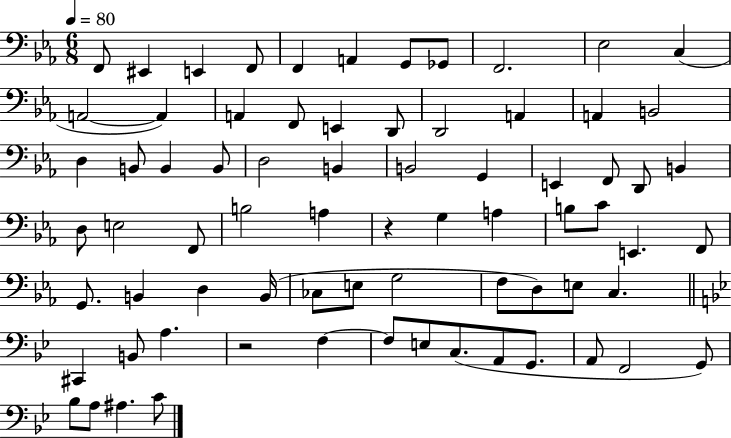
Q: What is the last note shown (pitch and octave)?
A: C4